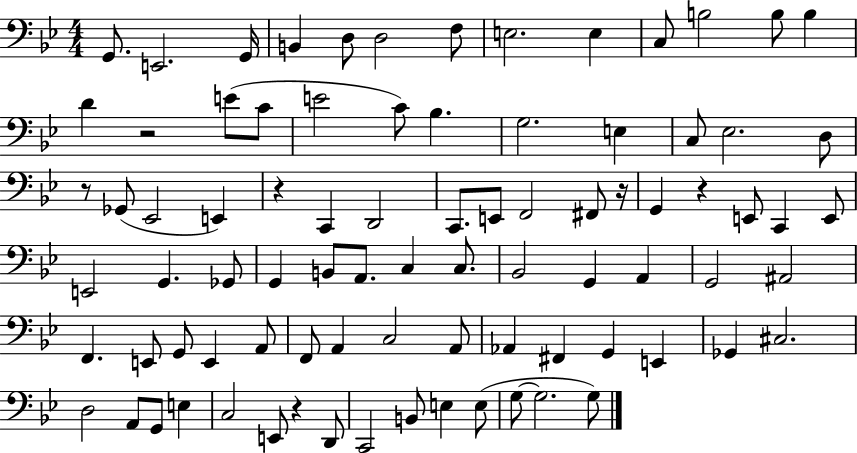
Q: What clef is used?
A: bass